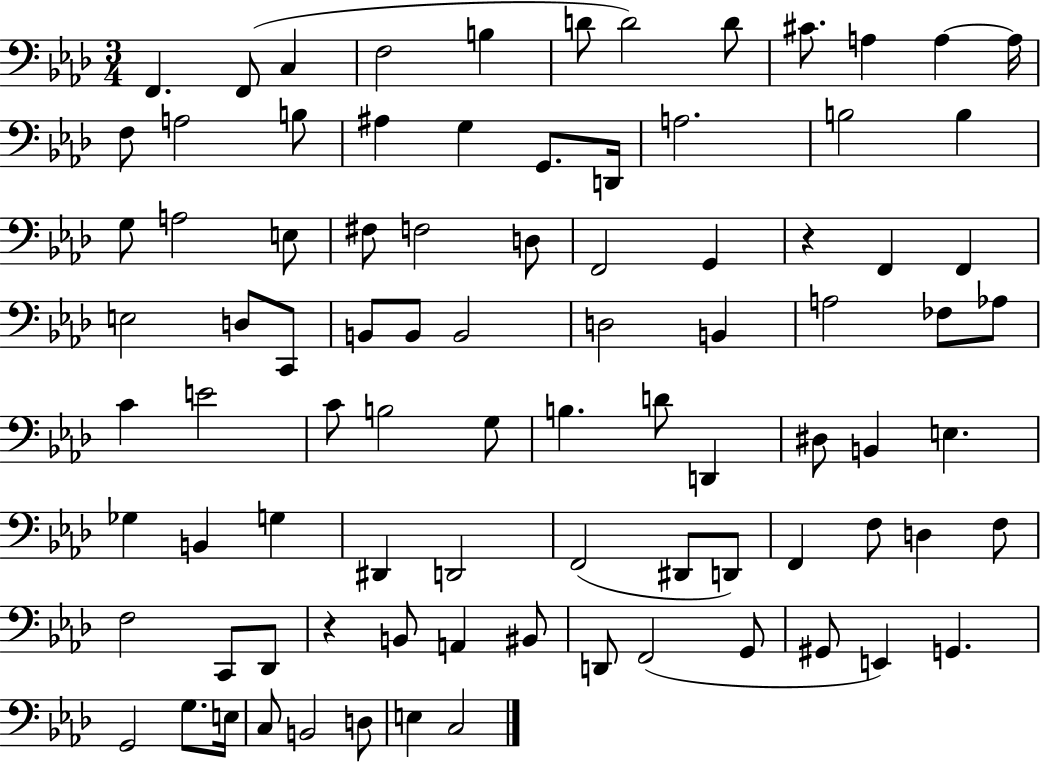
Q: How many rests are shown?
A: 2